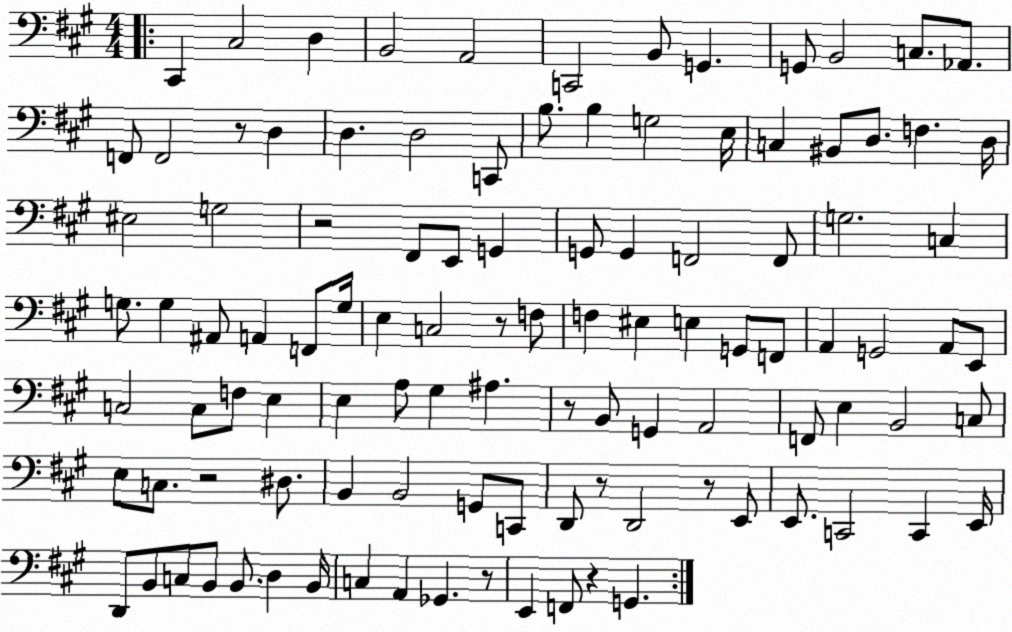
X:1
T:
M:4/4
L:1/8
K:A clef=bass
|: C,,2 C,4 D,2 | B,,4 A,,4 | =C,,4 B,, =G,,3 | =G,, B,,4 =C,3/2 _A,,3/2 |
=F,, =F,,4 z D,2 | D,3 D,4 =C,, | B,3/2 B,2 =G,4 E,/2 | =C,2 ^B,, D,3/2 =F,3 D,/2 |
^E,4 =G,4 | z4 F,, E,, =G,,2 | =G,, =G,,2 =F,,4 =F,, | =G,6 =C,2 |
=G,3/2 =G,2 ^A,, =A,,2 =F,, =G,/2 | E,2 =C,4 z =F, | =F,2 ^E,2 =E,2 =G,, =F,, | A,,2 =G,,4 A,, E,, |
=C,4 =C, =F, E,2 | E,2 A, G,2 ^A,3 | z B,, =G,,2 A,,4 | =F,, E,2 B,,4 =C, |
E, =C,3/2 z4 ^D,3/2 | B,,2 B,,4 =G,, =C,, | D,, z D,,4 z E,, | E,,3/2 =C,,4 =C,,2 E,,/2 |
D,, B,, =C, B,, B,,3/2 D,2 B,,/2 | =C,2 A,,2 _G,,3 z | E,,2 =F,, z2 =G,,3 :|